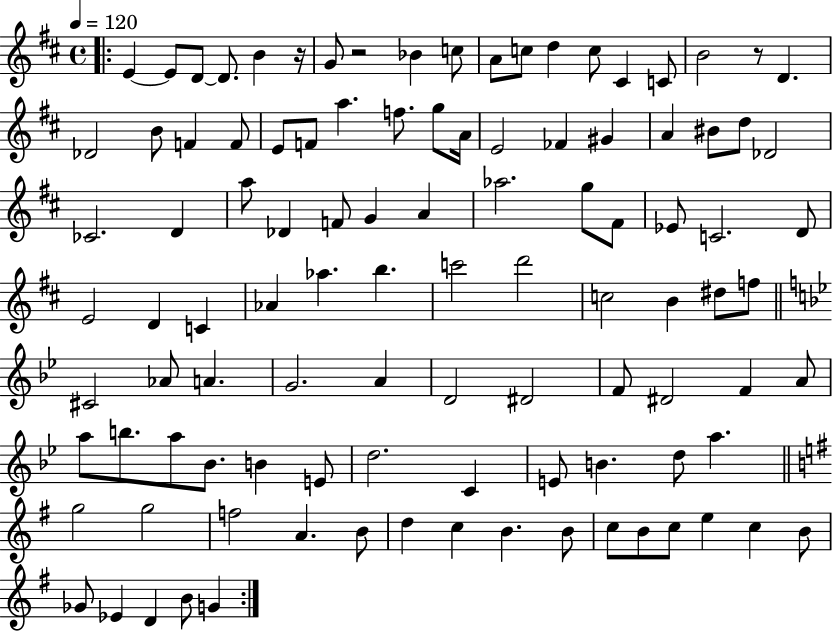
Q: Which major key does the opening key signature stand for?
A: D major